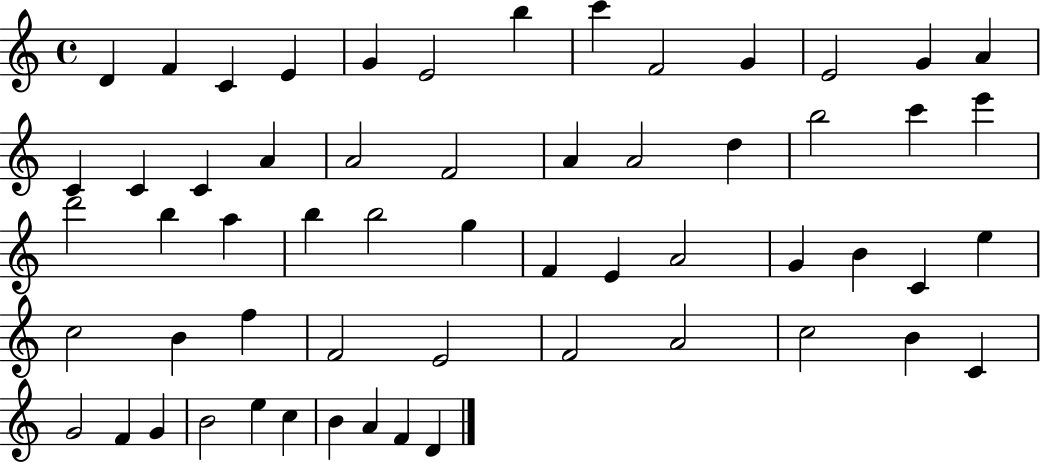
D4/q F4/q C4/q E4/q G4/q E4/h B5/q C6/q F4/h G4/q E4/h G4/q A4/q C4/q C4/q C4/q A4/q A4/h F4/h A4/q A4/h D5/q B5/h C6/q E6/q D6/h B5/q A5/q B5/q B5/h G5/q F4/q E4/q A4/h G4/q B4/q C4/q E5/q C5/h B4/q F5/q F4/h E4/h F4/h A4/h C5/h B4/q C4/q G4/h F4/q G4/q B4/h E5/q C5/q B4/q A4/q F4/q D4/q